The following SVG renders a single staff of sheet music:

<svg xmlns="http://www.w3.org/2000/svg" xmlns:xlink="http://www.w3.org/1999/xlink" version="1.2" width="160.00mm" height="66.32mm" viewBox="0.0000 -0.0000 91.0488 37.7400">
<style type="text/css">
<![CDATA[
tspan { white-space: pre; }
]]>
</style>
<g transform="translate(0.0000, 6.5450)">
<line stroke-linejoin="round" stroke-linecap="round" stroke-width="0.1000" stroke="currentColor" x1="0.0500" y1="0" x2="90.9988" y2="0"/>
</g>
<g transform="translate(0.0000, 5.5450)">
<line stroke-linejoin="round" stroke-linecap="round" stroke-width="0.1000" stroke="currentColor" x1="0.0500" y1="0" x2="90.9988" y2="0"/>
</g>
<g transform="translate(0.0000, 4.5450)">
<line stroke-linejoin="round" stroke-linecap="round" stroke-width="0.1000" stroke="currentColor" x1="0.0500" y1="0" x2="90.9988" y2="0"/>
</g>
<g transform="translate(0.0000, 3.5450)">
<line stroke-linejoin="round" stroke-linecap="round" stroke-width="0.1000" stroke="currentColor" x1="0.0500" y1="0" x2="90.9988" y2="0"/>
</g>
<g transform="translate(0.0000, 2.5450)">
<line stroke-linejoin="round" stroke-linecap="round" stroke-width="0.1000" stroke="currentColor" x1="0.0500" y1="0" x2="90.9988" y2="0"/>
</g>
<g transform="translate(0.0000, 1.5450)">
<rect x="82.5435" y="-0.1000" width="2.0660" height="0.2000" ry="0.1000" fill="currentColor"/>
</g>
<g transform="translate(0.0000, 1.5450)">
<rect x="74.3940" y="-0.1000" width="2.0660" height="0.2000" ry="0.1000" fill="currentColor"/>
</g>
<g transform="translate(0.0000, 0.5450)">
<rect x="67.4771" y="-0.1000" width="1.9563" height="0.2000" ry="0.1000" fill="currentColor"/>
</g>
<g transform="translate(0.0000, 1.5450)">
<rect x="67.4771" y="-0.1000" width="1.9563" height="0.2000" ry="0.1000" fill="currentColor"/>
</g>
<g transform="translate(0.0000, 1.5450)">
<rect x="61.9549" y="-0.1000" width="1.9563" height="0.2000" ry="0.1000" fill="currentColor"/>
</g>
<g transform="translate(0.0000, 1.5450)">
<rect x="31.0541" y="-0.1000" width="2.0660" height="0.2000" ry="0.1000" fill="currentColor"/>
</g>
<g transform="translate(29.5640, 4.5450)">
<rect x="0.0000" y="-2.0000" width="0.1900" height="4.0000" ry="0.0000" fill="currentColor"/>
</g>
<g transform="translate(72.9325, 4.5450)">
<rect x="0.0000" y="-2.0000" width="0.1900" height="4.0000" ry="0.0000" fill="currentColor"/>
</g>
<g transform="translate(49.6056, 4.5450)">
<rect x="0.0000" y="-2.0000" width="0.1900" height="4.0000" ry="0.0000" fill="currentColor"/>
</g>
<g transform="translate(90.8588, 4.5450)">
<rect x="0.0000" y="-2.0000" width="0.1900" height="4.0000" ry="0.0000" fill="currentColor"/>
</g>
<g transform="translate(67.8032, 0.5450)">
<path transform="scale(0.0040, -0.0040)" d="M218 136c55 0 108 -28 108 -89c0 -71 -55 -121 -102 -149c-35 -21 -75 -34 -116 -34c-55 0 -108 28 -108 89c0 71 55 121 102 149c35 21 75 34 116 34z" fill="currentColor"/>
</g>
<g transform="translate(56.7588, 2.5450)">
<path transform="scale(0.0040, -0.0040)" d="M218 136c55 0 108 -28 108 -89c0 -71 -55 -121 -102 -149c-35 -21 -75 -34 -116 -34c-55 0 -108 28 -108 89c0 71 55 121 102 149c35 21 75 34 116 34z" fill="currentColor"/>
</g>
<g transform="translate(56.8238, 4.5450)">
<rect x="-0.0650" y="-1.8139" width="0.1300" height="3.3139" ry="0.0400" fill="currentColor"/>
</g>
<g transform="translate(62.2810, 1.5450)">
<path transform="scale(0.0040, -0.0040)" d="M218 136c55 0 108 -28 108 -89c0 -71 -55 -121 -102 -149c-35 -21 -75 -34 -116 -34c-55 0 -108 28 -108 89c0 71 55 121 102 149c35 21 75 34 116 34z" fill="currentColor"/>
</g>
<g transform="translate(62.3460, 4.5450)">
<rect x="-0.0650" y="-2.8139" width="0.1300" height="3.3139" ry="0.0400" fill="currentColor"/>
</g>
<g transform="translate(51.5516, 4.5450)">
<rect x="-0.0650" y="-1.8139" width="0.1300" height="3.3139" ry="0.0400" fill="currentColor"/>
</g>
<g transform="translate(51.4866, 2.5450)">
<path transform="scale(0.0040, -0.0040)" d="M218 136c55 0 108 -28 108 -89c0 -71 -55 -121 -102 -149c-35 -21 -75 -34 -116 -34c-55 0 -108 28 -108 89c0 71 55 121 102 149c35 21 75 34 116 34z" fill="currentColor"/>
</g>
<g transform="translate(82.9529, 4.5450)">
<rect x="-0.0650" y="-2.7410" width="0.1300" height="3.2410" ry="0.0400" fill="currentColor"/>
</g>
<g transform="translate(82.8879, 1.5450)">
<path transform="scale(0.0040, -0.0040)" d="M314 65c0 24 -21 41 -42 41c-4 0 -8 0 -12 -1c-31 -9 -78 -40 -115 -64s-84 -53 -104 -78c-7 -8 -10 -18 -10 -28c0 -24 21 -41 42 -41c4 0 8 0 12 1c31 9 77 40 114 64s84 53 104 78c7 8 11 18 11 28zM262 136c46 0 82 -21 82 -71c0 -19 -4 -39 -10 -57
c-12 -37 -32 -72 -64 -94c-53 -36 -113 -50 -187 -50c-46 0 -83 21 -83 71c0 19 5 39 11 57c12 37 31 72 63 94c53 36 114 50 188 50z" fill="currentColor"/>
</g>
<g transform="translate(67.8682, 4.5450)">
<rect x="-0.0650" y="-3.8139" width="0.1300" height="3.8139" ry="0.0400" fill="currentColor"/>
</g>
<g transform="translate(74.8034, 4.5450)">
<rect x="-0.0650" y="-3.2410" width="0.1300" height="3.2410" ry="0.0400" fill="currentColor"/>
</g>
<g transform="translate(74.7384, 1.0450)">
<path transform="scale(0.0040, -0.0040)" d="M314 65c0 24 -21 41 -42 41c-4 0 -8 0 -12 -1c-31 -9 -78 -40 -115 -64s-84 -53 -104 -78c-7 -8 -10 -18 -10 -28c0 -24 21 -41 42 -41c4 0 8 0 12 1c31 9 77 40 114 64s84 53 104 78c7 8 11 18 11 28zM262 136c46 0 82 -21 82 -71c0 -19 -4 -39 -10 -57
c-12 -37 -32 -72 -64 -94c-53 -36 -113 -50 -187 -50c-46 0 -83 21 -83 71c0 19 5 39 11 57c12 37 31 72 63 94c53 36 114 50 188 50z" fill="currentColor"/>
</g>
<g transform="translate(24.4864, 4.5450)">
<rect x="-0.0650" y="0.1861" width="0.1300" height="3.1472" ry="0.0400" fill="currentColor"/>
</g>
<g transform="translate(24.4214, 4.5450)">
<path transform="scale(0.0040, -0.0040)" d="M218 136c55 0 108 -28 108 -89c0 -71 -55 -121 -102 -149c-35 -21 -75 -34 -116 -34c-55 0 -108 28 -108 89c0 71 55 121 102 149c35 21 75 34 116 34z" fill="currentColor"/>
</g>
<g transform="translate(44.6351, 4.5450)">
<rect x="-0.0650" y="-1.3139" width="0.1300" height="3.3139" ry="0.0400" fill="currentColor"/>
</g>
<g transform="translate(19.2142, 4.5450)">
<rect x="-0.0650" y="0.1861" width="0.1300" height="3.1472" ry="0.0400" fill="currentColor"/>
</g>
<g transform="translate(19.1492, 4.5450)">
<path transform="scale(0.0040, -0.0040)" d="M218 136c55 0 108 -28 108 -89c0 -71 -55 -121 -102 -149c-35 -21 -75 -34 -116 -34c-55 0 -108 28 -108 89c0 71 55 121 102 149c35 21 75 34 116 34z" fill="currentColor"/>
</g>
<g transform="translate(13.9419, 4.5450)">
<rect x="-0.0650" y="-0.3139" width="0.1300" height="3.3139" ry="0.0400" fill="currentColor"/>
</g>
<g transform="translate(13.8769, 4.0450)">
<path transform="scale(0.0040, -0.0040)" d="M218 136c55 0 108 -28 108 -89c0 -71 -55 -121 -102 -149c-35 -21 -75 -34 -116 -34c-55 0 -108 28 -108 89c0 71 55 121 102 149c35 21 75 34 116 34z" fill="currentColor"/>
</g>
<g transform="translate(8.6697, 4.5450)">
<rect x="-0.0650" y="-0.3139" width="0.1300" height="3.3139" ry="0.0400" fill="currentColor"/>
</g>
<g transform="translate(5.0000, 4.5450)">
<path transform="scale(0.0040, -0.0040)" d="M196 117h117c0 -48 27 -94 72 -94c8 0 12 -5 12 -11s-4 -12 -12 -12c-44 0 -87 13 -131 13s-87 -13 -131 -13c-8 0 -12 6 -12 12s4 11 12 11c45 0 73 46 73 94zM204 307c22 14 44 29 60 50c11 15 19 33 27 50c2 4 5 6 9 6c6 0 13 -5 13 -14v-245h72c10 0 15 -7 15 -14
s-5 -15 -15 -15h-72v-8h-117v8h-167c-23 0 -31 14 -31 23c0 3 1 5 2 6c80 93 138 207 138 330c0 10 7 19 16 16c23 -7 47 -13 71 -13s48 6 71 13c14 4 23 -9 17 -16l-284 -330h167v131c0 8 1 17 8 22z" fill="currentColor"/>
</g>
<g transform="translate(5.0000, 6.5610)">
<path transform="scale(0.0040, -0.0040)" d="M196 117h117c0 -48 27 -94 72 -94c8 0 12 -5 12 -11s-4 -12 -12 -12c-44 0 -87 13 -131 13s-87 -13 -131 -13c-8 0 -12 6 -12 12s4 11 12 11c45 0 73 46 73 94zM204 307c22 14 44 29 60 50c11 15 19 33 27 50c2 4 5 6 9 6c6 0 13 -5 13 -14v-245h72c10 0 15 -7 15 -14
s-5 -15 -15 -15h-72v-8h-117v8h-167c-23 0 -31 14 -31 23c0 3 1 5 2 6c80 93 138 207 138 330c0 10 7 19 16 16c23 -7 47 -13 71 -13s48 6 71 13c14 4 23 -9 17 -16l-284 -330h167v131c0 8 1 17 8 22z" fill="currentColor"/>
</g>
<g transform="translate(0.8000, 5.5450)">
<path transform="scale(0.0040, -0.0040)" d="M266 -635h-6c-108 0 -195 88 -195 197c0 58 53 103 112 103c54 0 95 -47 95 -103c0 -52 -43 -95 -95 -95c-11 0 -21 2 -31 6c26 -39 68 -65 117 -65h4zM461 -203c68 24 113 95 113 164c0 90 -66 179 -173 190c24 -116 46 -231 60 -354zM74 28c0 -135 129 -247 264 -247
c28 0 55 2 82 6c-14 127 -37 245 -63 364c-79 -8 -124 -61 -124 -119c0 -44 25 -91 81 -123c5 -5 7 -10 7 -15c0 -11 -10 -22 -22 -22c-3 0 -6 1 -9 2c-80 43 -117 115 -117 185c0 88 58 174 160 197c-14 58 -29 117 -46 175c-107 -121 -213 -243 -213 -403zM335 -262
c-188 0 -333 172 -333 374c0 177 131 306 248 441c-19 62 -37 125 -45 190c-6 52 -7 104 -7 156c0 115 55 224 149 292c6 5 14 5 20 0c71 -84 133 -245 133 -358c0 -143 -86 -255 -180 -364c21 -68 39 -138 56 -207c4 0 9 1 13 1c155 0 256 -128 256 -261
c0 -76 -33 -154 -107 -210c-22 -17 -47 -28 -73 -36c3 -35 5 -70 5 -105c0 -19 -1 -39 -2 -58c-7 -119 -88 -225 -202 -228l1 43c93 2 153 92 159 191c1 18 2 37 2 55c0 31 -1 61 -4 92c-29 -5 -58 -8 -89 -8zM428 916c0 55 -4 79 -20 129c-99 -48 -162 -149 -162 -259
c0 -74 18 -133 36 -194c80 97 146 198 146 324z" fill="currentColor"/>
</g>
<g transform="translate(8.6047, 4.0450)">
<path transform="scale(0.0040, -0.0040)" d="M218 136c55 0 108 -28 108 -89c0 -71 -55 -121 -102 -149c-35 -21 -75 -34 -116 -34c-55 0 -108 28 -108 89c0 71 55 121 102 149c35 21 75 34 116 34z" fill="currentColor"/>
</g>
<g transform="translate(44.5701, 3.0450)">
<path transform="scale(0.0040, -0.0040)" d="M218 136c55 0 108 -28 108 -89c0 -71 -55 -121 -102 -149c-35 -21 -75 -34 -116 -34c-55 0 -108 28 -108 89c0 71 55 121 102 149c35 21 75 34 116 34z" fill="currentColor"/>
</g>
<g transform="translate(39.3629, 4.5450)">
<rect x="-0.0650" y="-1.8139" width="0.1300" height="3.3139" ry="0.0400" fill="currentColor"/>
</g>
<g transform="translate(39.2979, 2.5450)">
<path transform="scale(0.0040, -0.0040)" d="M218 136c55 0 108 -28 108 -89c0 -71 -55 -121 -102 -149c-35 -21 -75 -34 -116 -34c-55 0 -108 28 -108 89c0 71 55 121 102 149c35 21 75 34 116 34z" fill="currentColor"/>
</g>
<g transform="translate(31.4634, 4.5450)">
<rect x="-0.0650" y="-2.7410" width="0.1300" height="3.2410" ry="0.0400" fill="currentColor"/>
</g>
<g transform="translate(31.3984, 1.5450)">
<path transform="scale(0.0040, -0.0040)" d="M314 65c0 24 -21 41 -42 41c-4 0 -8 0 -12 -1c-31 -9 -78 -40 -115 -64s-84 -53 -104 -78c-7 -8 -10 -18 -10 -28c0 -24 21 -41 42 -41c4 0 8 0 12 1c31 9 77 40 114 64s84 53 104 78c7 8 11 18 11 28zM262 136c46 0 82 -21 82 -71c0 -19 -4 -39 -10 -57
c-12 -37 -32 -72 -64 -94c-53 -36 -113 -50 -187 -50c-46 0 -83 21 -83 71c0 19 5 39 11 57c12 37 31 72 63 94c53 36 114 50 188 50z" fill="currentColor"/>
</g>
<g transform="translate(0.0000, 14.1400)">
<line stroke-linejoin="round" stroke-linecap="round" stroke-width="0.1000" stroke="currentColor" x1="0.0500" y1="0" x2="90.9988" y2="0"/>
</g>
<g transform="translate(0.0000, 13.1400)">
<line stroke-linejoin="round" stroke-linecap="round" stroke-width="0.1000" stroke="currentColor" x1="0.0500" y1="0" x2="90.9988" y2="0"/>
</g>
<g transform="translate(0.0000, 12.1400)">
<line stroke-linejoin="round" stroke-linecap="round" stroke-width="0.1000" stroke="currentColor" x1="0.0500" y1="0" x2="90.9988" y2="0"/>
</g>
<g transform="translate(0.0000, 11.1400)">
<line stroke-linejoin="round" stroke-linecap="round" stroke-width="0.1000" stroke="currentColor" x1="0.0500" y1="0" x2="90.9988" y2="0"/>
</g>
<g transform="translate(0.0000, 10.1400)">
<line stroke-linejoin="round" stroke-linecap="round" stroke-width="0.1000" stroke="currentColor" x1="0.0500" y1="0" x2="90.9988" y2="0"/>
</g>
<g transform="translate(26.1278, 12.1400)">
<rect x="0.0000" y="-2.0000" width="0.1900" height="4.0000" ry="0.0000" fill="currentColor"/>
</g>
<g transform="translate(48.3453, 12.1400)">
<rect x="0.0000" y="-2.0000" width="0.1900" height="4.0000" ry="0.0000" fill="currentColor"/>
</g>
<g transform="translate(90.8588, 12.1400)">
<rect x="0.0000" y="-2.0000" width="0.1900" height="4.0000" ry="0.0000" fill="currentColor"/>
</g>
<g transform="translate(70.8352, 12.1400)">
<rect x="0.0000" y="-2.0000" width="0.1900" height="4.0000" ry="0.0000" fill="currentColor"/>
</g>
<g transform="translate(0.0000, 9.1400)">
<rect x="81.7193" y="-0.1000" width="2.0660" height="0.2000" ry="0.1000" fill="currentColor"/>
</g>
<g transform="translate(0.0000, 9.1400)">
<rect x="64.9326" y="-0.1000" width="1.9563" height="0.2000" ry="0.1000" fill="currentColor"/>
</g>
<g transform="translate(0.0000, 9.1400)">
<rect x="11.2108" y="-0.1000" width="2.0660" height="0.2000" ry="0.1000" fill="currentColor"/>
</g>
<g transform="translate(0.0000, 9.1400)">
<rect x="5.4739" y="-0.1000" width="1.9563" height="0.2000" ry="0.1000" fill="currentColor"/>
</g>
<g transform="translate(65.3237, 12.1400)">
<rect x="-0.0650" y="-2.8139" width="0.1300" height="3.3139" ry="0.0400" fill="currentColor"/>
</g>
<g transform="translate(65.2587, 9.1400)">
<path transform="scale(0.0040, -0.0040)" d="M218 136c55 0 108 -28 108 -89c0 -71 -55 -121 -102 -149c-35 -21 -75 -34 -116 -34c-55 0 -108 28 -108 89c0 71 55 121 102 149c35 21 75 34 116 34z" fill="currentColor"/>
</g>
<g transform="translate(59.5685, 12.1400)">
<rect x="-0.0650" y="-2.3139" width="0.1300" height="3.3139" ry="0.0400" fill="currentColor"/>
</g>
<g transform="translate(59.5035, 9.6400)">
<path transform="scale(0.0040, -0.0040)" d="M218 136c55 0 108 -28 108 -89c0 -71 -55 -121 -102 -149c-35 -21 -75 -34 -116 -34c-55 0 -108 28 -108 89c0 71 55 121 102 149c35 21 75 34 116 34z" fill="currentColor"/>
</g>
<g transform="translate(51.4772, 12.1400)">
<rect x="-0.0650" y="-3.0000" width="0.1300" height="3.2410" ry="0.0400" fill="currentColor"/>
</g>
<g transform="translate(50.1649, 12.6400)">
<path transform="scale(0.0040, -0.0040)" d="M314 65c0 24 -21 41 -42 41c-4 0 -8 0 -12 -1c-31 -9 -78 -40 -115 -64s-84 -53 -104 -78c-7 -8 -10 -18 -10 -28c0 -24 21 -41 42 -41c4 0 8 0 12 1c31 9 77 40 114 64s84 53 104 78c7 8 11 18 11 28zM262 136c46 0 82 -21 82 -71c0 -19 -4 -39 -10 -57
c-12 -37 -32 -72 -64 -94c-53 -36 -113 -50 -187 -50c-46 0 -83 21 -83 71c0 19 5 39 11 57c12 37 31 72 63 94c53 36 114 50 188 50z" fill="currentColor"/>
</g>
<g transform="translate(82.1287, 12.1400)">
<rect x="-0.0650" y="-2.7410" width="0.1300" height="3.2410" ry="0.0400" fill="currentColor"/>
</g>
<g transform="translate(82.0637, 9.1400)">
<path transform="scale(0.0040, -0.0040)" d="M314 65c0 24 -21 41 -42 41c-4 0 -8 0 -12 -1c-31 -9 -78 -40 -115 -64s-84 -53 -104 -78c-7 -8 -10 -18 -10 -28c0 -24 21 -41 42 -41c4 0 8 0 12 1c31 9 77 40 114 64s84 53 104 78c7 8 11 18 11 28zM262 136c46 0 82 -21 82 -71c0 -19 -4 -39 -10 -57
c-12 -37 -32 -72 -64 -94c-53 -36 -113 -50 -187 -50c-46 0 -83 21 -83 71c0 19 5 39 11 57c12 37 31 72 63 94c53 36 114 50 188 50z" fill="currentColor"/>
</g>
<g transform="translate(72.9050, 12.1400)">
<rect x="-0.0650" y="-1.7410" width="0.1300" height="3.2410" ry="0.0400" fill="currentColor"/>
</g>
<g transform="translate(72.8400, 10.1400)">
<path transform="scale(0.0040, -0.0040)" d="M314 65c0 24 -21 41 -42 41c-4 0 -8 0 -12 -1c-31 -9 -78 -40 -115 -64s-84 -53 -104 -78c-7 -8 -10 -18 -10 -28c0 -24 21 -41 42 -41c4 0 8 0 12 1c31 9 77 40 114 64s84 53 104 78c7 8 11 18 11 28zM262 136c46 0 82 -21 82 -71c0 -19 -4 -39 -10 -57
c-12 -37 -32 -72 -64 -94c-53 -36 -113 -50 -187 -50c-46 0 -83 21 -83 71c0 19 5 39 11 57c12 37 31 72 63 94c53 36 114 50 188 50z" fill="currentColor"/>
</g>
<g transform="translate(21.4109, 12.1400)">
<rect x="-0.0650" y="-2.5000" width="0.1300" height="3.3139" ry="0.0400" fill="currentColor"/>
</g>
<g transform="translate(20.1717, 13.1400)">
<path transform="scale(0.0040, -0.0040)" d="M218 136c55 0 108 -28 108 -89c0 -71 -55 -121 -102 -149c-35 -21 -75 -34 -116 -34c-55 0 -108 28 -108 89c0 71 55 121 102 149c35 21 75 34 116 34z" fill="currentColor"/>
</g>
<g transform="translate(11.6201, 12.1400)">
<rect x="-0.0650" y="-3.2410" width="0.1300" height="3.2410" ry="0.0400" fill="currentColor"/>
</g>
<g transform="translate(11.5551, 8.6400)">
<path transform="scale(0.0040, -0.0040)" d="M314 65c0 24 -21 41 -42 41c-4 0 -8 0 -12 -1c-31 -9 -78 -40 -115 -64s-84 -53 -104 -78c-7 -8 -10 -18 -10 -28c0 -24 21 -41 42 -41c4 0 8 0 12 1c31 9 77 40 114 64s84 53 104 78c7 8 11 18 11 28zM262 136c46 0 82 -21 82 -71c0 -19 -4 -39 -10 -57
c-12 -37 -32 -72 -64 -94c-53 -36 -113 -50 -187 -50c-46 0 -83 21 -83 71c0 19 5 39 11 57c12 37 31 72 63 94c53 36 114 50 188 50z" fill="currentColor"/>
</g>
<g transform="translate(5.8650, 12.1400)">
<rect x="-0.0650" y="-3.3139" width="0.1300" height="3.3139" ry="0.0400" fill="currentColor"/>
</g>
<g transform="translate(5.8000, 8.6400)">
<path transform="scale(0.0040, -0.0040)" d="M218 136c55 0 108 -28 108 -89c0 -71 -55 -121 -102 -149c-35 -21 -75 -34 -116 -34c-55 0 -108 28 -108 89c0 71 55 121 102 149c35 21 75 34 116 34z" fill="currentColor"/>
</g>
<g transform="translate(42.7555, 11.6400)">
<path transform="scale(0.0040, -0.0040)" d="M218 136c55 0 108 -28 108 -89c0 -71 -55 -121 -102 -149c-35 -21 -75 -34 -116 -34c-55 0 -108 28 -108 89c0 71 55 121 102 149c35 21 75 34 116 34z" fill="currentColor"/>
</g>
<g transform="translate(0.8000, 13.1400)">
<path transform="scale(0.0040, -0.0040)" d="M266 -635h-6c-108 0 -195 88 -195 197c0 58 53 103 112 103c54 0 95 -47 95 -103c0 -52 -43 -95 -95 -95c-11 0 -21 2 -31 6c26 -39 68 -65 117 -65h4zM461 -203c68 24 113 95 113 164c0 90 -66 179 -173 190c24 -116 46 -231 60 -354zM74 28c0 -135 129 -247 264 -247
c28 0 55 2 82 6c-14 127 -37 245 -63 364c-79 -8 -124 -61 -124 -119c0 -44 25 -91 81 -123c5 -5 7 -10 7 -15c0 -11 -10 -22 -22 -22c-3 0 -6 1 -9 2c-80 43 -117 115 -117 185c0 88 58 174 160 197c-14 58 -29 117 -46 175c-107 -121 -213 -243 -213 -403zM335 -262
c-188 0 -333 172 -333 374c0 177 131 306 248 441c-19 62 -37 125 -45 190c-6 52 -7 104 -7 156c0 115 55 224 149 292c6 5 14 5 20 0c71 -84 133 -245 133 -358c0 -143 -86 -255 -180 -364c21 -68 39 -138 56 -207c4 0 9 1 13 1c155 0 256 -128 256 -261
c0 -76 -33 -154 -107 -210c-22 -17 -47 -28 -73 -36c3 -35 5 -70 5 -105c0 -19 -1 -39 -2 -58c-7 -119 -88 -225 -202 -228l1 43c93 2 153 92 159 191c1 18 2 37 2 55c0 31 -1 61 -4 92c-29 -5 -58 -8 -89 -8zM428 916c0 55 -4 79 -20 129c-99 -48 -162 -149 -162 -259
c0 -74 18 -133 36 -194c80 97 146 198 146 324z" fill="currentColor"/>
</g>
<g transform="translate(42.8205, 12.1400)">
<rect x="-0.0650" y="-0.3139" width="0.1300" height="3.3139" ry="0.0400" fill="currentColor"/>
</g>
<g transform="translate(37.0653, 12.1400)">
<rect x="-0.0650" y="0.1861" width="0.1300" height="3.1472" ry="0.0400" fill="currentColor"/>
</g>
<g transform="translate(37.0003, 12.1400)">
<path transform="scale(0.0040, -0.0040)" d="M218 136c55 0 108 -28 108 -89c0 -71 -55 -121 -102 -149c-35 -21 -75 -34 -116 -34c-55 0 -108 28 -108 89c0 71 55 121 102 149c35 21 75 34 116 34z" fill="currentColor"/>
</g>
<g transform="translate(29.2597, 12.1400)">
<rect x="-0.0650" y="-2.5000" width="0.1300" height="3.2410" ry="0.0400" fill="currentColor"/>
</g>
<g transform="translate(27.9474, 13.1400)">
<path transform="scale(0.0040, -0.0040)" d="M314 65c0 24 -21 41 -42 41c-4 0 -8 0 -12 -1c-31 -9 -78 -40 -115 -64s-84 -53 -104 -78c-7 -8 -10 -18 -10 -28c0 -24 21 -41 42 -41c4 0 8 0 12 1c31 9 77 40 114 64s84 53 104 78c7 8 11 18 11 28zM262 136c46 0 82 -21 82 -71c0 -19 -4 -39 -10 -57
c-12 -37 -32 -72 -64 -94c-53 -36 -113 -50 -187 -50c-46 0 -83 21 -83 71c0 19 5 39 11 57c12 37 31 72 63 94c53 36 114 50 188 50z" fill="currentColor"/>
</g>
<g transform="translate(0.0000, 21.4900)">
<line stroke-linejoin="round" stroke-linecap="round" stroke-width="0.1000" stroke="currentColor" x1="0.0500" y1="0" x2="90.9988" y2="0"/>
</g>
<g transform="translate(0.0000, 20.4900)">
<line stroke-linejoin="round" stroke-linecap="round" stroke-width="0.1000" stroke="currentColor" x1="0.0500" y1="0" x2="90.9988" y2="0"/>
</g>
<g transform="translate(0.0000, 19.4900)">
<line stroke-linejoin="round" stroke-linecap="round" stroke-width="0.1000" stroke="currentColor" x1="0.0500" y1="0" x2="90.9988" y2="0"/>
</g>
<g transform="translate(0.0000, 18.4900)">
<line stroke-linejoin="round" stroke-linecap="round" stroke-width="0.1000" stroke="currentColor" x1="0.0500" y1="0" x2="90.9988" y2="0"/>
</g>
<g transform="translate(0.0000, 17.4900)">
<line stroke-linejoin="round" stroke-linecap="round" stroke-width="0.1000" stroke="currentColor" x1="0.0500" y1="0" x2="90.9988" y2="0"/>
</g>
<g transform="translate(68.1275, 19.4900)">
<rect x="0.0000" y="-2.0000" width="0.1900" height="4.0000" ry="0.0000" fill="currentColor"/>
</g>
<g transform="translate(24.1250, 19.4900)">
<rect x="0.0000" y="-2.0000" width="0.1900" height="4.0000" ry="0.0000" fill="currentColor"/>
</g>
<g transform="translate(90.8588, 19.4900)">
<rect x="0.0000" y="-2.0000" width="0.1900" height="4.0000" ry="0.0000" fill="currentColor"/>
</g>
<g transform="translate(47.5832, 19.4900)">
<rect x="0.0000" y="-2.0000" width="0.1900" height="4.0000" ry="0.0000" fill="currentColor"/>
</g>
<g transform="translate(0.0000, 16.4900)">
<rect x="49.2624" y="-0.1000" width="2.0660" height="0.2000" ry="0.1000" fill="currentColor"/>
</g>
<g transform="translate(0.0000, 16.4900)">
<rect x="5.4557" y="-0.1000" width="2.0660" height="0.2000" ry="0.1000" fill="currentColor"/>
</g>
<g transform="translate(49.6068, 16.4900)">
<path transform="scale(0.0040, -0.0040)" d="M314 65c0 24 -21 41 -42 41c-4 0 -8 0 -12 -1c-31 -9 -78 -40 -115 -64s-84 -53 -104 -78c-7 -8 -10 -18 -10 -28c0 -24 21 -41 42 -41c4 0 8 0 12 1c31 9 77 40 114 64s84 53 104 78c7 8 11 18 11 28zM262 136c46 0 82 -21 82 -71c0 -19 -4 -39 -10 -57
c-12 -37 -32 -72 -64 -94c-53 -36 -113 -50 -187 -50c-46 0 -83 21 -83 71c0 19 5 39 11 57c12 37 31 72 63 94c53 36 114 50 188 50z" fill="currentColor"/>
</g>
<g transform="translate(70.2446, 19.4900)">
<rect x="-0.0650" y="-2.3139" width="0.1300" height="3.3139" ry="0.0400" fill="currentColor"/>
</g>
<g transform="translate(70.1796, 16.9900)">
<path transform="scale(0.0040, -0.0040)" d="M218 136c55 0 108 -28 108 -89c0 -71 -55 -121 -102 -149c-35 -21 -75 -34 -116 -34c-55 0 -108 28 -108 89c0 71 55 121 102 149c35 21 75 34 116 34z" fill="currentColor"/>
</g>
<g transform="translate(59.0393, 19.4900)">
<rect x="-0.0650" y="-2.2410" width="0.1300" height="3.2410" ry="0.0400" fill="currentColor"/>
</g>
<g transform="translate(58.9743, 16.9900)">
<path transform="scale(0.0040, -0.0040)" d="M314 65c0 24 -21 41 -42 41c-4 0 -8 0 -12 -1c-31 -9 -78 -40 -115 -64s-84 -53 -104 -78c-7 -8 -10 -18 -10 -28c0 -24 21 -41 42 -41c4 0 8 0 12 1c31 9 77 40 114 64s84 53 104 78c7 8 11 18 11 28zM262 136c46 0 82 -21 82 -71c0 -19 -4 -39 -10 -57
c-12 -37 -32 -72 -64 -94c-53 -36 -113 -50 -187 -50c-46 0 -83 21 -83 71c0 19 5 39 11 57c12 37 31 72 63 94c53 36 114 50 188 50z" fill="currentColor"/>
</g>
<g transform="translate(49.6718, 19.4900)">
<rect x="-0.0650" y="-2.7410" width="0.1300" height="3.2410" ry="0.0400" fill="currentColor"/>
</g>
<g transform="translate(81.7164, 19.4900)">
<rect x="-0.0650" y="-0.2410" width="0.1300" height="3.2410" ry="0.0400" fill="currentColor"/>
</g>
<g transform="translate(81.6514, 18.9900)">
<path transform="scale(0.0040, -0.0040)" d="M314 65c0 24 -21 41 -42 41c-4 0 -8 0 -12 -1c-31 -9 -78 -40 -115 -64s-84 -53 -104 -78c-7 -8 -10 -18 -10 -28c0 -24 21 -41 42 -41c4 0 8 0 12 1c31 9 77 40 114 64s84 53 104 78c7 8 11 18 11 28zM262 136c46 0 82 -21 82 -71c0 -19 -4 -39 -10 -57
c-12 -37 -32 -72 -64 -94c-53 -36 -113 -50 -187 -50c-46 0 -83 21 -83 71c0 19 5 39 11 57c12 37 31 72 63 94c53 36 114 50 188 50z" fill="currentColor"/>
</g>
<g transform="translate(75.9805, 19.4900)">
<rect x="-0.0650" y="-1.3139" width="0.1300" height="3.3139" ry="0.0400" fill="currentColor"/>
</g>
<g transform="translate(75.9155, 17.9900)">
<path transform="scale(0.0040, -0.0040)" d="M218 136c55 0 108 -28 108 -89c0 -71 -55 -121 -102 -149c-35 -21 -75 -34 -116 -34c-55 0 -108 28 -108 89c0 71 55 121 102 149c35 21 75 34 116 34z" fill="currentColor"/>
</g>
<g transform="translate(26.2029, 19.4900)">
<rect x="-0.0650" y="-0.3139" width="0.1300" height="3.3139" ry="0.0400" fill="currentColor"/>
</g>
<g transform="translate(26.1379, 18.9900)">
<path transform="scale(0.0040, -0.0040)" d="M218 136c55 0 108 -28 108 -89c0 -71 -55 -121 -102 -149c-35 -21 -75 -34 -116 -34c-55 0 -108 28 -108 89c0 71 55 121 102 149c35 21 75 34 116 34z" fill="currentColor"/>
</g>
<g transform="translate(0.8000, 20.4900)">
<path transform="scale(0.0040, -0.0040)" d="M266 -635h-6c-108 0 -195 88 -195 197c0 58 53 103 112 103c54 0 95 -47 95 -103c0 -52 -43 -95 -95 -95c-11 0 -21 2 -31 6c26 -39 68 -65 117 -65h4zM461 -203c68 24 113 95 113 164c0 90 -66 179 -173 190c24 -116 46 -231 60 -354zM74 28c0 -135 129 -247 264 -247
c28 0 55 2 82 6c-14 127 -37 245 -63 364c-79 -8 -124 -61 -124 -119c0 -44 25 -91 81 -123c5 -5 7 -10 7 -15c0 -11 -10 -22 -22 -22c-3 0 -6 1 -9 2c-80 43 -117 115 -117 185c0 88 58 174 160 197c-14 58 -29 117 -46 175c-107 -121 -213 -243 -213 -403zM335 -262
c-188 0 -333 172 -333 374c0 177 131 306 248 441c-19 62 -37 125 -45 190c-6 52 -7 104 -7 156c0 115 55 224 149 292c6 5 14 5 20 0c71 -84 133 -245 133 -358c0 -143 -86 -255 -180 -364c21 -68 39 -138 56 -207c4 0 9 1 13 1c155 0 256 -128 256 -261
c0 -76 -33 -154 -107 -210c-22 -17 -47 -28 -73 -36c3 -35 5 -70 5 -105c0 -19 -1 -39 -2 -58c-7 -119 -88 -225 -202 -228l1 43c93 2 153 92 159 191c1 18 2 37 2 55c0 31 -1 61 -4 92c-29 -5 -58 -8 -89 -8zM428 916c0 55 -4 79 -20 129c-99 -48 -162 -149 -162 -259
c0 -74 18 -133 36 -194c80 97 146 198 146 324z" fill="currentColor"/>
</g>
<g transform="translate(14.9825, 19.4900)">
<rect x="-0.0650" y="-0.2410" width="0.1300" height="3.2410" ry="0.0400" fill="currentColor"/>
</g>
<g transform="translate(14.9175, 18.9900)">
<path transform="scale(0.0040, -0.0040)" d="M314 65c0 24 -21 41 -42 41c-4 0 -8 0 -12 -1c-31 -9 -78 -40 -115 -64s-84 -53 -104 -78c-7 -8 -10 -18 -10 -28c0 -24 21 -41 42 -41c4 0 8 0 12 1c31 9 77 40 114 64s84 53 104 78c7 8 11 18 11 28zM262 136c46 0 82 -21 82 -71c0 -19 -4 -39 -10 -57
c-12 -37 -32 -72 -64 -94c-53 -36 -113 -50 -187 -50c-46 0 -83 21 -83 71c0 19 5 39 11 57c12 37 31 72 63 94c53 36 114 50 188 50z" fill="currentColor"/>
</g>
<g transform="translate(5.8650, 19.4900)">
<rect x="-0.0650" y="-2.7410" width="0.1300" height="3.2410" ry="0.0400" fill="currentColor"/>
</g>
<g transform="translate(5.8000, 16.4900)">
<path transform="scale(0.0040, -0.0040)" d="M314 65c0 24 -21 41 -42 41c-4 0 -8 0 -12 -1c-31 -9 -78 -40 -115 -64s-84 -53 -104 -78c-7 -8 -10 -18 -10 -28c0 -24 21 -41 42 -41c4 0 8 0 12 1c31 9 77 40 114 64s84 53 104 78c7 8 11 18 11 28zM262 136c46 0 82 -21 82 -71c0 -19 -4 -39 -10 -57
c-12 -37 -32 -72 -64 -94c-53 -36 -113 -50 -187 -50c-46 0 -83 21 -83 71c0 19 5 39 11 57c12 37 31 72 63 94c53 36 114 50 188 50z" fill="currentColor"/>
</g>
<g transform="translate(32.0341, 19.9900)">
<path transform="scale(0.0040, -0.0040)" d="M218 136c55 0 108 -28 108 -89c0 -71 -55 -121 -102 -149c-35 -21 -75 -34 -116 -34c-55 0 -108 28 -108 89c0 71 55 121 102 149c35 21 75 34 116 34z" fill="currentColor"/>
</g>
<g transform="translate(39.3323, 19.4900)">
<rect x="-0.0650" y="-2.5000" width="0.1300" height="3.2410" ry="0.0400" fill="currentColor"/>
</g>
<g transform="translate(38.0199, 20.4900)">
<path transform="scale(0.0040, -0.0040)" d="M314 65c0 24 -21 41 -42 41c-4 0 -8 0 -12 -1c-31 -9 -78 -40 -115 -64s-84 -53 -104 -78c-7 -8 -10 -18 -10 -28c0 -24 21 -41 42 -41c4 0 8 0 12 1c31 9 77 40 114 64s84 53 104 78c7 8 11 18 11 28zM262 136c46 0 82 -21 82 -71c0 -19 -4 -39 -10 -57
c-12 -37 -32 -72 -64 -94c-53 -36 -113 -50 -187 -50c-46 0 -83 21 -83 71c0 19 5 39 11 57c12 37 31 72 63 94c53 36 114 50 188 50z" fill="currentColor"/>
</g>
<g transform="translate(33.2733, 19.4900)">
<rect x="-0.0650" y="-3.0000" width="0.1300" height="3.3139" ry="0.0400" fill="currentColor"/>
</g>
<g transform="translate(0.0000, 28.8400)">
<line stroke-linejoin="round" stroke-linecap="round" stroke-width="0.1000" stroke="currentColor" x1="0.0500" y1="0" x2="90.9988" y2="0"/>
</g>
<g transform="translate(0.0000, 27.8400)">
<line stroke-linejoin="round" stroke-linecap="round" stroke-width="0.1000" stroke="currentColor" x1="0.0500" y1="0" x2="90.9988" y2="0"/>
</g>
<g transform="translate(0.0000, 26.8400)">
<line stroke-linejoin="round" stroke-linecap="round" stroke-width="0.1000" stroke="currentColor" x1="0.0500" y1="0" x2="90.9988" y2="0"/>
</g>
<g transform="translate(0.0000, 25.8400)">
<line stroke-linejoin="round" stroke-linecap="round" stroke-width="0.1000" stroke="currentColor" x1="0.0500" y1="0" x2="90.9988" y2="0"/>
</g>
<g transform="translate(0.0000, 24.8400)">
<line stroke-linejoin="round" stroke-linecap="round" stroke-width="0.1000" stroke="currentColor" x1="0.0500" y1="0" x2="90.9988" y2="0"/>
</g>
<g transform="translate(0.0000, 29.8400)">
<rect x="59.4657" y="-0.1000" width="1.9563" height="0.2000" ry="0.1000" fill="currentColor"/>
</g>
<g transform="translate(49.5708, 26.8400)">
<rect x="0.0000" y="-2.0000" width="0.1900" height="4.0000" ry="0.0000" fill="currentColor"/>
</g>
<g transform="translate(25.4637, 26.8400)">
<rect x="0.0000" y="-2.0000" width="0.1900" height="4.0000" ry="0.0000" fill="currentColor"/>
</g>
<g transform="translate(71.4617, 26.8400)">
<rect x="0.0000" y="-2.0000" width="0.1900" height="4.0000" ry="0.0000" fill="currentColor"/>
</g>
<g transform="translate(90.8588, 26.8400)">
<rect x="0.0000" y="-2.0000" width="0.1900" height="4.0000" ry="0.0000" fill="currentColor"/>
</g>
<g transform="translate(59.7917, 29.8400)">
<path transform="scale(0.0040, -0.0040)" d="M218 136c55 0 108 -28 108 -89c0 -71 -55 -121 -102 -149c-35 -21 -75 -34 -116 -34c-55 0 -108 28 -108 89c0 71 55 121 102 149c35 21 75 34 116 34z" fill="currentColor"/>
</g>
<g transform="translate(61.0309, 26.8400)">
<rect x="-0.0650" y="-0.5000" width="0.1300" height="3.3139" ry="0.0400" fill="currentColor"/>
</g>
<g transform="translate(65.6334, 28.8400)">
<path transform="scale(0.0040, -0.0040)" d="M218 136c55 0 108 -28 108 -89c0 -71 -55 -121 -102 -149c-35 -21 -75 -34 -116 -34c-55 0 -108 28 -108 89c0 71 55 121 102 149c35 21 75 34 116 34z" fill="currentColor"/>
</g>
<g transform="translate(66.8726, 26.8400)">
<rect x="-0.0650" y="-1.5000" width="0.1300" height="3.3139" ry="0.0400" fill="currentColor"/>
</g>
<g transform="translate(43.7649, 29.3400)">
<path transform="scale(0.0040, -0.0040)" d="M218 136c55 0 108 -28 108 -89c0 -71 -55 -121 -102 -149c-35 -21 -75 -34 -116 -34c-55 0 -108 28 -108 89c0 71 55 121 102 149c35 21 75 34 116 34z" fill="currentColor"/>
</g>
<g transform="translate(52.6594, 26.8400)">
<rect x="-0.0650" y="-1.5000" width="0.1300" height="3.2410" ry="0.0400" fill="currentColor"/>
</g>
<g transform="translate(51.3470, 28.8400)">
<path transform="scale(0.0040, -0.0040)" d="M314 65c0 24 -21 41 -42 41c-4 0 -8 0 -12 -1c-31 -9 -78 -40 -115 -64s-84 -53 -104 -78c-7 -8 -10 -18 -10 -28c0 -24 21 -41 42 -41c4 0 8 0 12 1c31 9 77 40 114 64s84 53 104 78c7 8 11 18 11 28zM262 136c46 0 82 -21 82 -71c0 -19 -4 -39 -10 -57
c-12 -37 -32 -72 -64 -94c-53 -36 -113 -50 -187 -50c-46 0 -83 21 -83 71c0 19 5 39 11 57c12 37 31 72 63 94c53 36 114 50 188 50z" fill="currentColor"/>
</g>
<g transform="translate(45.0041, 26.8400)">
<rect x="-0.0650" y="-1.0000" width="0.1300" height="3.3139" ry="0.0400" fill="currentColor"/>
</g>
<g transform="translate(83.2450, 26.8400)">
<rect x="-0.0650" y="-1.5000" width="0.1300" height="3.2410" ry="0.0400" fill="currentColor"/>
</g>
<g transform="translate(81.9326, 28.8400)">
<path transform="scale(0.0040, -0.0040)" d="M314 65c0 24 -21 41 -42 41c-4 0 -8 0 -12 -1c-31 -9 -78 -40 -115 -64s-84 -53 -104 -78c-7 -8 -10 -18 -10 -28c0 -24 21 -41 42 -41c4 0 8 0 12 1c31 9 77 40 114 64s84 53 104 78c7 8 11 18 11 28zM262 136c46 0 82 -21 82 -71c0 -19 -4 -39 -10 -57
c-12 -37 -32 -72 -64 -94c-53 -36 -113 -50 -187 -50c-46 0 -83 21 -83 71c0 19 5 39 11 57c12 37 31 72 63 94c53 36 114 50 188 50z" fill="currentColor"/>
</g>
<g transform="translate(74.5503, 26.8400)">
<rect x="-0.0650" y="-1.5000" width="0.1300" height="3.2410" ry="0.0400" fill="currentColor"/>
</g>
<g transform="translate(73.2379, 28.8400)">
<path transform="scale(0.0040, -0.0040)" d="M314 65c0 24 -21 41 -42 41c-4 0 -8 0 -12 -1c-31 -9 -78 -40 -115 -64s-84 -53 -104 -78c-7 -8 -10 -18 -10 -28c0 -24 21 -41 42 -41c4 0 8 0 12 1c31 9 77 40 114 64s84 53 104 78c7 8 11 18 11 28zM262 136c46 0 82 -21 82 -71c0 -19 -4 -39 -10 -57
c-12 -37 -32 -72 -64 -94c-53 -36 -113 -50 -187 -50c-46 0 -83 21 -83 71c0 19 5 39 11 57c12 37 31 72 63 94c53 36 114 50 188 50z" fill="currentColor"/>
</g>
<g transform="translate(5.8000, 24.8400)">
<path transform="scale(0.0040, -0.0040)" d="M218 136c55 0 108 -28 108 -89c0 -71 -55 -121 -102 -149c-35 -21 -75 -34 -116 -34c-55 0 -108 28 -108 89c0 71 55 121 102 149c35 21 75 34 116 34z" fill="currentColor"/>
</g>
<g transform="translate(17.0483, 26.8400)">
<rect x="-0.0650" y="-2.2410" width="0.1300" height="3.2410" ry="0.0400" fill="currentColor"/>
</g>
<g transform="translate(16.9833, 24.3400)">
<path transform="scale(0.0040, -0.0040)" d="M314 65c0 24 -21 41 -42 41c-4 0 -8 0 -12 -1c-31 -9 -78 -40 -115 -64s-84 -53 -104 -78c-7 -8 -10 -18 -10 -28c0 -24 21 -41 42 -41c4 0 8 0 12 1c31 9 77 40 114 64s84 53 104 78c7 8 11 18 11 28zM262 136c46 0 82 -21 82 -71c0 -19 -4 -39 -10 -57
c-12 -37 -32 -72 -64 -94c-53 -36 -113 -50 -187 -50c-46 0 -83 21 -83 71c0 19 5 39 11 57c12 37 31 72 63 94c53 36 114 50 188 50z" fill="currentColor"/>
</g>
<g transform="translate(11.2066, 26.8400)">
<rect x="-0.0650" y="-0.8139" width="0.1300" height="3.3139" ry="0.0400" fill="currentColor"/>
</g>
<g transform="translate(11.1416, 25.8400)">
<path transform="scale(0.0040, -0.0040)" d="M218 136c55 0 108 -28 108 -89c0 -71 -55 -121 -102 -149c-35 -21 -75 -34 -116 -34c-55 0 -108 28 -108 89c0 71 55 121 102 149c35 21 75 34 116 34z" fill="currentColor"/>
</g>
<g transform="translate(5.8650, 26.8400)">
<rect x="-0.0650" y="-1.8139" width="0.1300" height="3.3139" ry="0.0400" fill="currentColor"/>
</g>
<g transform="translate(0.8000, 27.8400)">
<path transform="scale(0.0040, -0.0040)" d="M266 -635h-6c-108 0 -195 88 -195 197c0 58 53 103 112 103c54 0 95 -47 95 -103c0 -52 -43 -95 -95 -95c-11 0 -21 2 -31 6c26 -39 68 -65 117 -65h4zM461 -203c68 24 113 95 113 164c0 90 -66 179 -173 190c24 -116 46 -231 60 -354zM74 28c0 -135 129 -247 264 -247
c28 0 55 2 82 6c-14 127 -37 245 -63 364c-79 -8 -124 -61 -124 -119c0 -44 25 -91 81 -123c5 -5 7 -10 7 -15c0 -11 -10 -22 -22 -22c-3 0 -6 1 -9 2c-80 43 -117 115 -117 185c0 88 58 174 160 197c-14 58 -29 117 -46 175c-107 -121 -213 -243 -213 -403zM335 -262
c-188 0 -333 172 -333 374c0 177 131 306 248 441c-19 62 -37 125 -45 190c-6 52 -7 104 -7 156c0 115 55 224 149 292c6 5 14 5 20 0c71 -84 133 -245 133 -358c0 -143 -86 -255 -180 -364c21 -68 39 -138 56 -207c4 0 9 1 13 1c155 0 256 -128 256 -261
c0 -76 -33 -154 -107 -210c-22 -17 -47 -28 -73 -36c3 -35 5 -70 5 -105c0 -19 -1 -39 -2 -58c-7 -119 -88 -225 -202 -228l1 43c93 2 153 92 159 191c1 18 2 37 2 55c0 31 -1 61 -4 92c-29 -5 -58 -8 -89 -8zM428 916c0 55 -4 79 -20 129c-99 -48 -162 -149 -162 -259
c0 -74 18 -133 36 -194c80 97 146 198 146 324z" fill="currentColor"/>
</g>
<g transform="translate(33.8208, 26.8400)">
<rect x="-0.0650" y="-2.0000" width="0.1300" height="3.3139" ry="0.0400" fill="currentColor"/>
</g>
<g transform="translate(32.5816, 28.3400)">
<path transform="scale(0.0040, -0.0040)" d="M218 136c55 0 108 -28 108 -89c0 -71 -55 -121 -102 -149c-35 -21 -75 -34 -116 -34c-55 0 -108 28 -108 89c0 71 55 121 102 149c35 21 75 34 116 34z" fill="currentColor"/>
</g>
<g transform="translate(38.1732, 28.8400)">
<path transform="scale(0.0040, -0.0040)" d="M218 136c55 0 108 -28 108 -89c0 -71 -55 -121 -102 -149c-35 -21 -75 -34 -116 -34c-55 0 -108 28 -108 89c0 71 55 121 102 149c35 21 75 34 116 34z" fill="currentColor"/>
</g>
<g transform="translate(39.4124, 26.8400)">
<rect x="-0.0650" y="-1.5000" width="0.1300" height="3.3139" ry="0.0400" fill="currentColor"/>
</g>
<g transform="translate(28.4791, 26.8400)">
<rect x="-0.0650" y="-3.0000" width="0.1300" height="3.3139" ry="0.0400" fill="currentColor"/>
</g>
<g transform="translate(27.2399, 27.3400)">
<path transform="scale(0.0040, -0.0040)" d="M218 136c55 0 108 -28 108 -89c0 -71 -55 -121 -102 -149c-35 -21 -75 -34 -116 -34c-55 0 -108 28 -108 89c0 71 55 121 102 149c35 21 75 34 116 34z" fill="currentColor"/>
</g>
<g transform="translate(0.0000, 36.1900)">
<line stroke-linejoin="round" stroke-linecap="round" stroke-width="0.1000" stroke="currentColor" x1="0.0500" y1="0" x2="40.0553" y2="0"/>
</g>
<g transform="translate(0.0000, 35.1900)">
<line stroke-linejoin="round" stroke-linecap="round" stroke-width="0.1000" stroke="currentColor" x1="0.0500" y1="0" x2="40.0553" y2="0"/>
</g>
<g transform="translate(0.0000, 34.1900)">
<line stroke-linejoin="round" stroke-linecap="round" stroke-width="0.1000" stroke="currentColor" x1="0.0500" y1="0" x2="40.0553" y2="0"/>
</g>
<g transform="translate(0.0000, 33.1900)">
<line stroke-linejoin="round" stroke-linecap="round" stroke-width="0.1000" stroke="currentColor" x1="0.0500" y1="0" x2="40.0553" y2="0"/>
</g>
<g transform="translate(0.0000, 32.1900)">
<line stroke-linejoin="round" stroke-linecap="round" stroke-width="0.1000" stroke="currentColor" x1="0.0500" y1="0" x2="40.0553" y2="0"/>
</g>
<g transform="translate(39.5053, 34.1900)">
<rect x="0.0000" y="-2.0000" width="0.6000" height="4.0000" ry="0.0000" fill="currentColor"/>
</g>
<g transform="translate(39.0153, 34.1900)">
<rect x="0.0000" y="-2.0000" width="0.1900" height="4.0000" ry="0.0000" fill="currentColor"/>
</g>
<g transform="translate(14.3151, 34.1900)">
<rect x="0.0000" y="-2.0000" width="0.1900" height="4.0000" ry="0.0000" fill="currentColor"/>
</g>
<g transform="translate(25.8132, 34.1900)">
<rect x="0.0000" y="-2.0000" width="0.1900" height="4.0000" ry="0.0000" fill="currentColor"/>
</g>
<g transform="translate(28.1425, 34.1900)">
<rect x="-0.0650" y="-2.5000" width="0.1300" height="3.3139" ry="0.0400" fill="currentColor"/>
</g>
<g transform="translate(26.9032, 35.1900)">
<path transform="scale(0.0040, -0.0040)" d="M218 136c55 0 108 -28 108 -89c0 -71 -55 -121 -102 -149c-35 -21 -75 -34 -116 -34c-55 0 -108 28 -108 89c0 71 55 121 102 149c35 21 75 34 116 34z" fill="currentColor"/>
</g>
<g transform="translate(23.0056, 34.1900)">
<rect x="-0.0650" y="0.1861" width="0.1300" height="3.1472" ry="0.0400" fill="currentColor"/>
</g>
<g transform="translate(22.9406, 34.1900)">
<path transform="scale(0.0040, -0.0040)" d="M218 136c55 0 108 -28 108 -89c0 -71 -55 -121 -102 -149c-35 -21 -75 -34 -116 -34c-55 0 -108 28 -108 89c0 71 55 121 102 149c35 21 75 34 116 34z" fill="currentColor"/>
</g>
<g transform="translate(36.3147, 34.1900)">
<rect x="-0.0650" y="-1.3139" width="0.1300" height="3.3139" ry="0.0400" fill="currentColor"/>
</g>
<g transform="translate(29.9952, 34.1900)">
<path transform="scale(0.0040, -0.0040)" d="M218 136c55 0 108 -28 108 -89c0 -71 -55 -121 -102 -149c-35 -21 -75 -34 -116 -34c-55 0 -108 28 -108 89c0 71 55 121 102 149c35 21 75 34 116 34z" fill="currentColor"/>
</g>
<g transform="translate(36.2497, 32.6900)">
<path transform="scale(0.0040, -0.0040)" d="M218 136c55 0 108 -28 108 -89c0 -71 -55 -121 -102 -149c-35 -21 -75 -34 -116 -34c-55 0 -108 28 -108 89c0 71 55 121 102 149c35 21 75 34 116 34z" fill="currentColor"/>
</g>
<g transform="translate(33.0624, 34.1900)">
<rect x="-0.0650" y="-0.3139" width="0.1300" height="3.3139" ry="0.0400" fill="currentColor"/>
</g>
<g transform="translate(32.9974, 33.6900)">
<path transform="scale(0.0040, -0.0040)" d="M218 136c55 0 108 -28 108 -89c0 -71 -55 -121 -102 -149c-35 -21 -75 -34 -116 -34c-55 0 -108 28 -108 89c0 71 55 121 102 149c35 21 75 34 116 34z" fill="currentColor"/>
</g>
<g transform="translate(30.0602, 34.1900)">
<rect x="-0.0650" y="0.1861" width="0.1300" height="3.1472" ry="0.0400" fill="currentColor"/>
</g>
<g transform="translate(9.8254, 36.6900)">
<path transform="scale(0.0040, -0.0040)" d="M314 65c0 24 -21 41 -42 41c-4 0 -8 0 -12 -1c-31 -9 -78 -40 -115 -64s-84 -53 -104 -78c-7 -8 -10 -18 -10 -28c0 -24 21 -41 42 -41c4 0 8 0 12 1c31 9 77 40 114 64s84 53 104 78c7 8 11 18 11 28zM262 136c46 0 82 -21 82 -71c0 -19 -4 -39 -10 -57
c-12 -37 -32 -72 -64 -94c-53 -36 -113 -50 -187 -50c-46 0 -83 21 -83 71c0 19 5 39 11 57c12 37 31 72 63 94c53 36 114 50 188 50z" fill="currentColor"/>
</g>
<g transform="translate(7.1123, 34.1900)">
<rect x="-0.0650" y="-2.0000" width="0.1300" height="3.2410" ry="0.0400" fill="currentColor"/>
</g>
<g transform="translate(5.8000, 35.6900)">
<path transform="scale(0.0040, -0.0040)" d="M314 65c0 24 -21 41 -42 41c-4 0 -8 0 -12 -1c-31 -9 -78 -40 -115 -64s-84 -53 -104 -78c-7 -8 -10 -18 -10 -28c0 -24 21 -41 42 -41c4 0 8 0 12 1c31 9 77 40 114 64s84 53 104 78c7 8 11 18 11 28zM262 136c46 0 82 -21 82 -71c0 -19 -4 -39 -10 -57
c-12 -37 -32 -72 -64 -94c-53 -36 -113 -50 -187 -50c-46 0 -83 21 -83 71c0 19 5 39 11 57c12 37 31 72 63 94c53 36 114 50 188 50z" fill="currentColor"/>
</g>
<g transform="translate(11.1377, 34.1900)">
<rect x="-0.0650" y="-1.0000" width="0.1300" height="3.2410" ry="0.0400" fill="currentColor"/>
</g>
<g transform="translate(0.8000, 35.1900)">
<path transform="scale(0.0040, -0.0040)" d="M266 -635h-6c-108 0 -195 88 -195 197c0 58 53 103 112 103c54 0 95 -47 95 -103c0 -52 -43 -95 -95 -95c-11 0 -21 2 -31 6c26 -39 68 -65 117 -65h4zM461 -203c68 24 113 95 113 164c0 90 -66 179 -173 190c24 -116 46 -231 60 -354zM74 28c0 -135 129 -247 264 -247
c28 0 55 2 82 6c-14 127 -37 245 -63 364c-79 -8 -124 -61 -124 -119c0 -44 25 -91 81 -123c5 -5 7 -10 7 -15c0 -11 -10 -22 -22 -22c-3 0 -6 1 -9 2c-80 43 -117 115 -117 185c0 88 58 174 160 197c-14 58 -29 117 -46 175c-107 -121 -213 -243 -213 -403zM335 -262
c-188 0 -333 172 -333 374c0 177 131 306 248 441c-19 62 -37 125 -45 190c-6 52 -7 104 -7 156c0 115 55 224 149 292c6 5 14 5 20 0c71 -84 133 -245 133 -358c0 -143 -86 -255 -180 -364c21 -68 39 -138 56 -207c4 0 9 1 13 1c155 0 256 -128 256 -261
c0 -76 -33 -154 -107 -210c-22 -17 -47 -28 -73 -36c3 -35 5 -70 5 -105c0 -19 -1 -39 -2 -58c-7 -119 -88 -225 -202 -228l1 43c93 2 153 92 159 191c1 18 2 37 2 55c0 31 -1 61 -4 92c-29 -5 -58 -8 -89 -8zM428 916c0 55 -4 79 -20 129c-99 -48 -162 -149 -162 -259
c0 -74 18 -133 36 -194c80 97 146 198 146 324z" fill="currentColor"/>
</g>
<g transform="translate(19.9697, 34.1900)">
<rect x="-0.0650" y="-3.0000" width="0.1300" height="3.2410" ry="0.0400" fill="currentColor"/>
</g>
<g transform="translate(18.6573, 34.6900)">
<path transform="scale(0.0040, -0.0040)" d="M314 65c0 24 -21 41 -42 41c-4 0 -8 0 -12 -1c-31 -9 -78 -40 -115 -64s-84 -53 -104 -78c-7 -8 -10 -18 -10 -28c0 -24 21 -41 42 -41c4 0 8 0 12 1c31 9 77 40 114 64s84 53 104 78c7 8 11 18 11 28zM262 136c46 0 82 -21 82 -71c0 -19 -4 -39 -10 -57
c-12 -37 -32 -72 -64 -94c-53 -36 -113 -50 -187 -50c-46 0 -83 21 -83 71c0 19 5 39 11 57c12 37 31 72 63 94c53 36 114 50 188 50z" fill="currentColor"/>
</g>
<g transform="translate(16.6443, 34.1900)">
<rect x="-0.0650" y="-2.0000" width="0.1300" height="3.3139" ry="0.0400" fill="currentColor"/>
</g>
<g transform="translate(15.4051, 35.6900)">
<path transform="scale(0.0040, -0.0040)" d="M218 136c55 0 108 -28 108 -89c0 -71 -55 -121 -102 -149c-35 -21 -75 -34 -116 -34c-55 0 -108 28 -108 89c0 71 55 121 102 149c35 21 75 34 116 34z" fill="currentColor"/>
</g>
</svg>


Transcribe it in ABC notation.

X:1
T:
M:4/4
L:1/8
K:C
c2 c2 B2 B2 | a4 f2 e2 | f2 f2 a2 c'2 | b4 a4 |
b2 b4 G2 | G4 B2 c2 | A4 g2 a2 | f4 a4 |
a4 c4 | c2 A2 G4 | a4 g4 | g2 e2 c4 |
f2 d2 g4 | A2 F2 E2 D2 | E4 C2 E2 | E4 E4 |
F4 D4 | F2 A4 B2 | G2 B2 c2 e2 |]